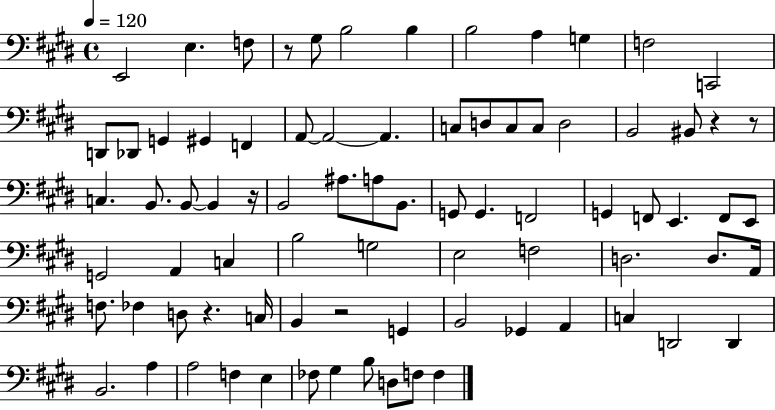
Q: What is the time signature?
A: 4/4